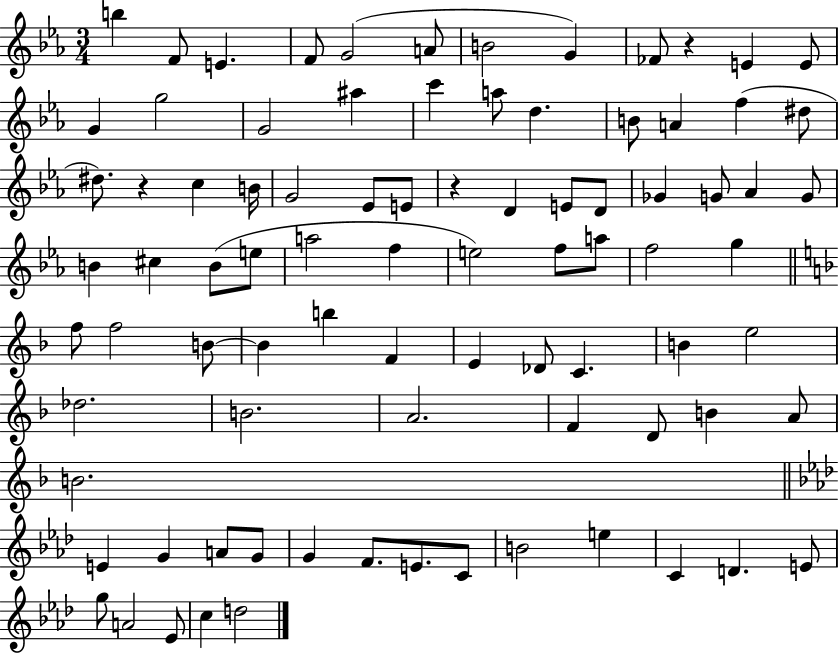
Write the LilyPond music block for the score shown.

{
  \clef treble
  \numericTimeSignature
  \time 3/4
  \key ees \major
  b''4 f'8 e'4. | f'8 g'2( a'8 | b'2 g'4) | fes'8 r4 e'4 e'8 | \break g'4 g''2 | g'2 ais''4 | c'''4 a''8 d''4. | b'8 a'4 f''4( dis''8 | \break dis''8.) r4 c''4 b'16 | g'2 ees'8 e'8 | r4 d'4 e'8 d'8 | ges'4 g'8 aes'4 g'8 | \break b'4 cis''4 b'8( e''8 | a''2 f''4 | e''2) f''8 a''8 | f''2 g''4 | \break \bar "||" \break \key f \major f''8 f''2 b'8~ | b'4 b''4 f'4 | e'4 des'8 c'4. | b'4 e''2 | \break des''2. | b'2. | a'2. | f'4 d'8 b'4 a'8 | \break b'2. | \bar "||" \break \key aes \major e'4 g'4 a'8 g'8 | g'4 f'8. e'8. c'8 | b'2 e''4 | c'4 d'4. e'8 | \break g''8 a'2 ees'8 | c''4 d''2 | \bar "|."
}